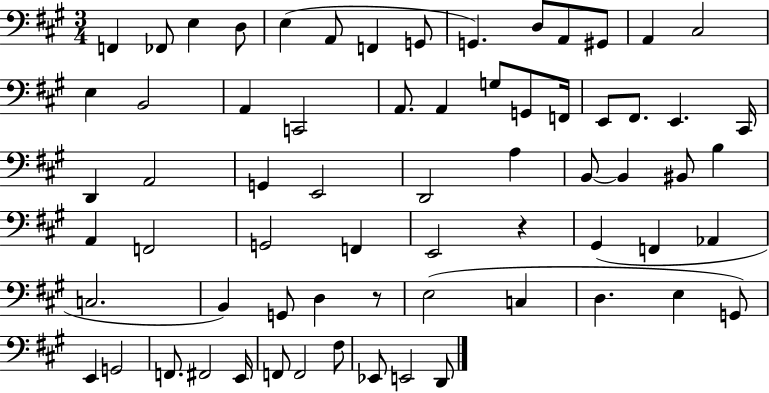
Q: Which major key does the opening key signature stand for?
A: A major